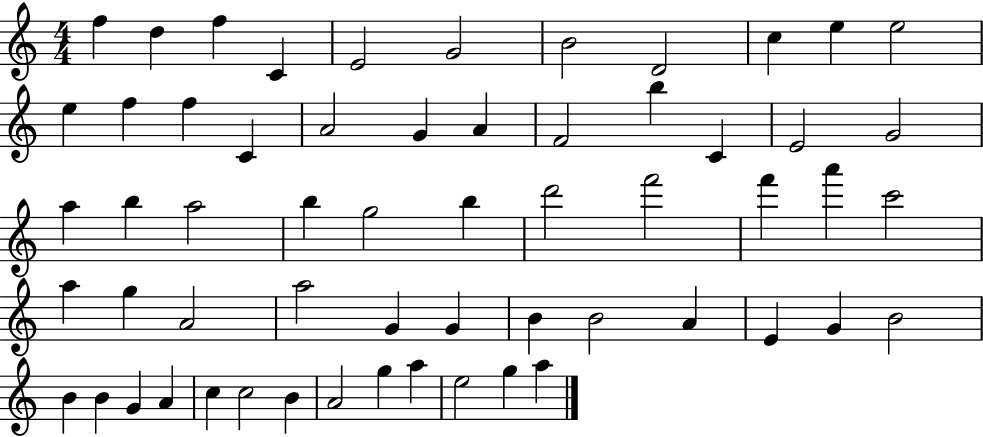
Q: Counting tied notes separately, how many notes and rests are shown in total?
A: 59